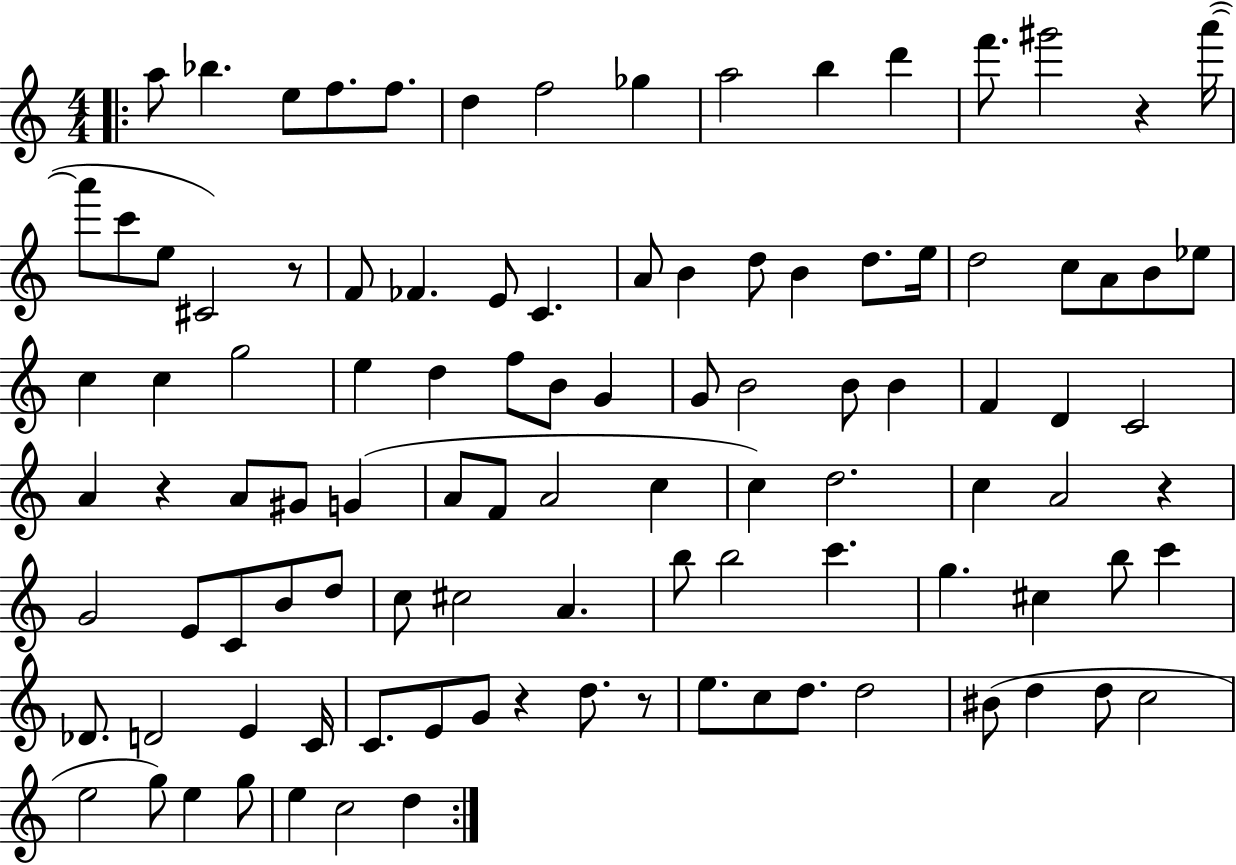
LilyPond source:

{
  \clef treble
  \numericTimeSignature
  \time 4/4
  \key c \major
  \repeat volta 2 { \bar ".|:" a''8 bes''4. e''8 f''8. f''8. | d''4 f''2 ges''4 | a''2 b''4 d'''4 | f'''8. gis'''2 r4 a'''16~( | \break a'''8 c'''8 e''8 cis'2) r8 | f'8 fes'4. e'8 c'4. | a'8 b'4 d''8 b'4 d''8. e''16 | d''2 c''8 a'8 b'8 ees''8 | \break c''4 c''4 g''2 | e''4 d''4 f''8 b'8 g'4 | g'8 b'2 b'8 b'4 | f'4 d'4 c'2 | \break a'4 r4 a'8 gis'8 g'4( | a'8 f'8 a'2 c''4 | c''4) d''2. | c''4 a'2 r4 | \break g'2 e'8 c'8 b'8 d''8 | c''8 cis''2 a'4. | b''8 b''2 c'''4. | g''4. cis''4 b''8 c'''4 | \break des'8. d'2 e'4 c'16 | c'8. e'8 g'8 r4 d''8. r8 | e''8. c''8 d''8. d''2 | bis'8( d''4 d''8 c''2 | \break e''2 g''8) e''4 g''8 | e''4 c''2 d''4 | }
}